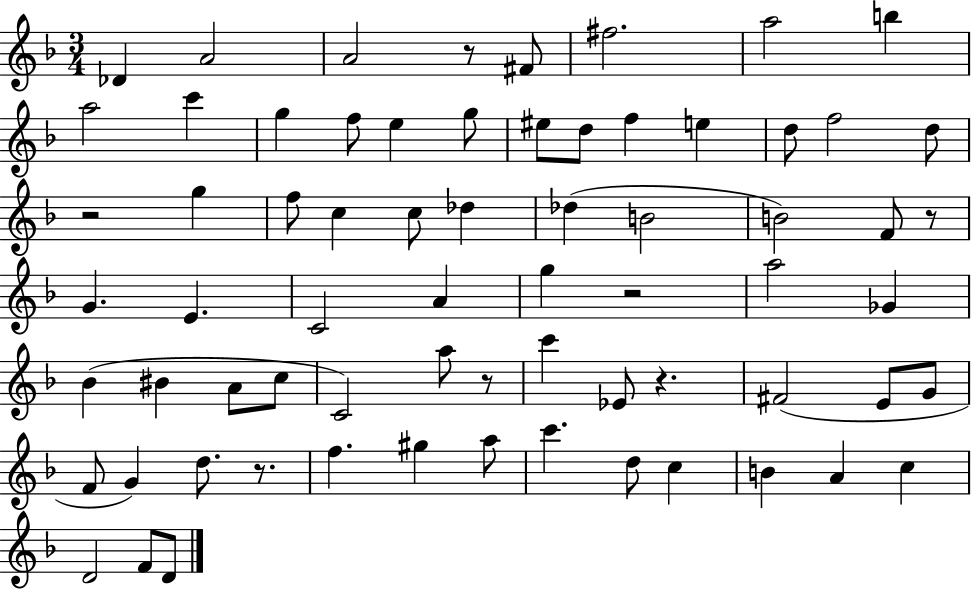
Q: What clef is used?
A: treble